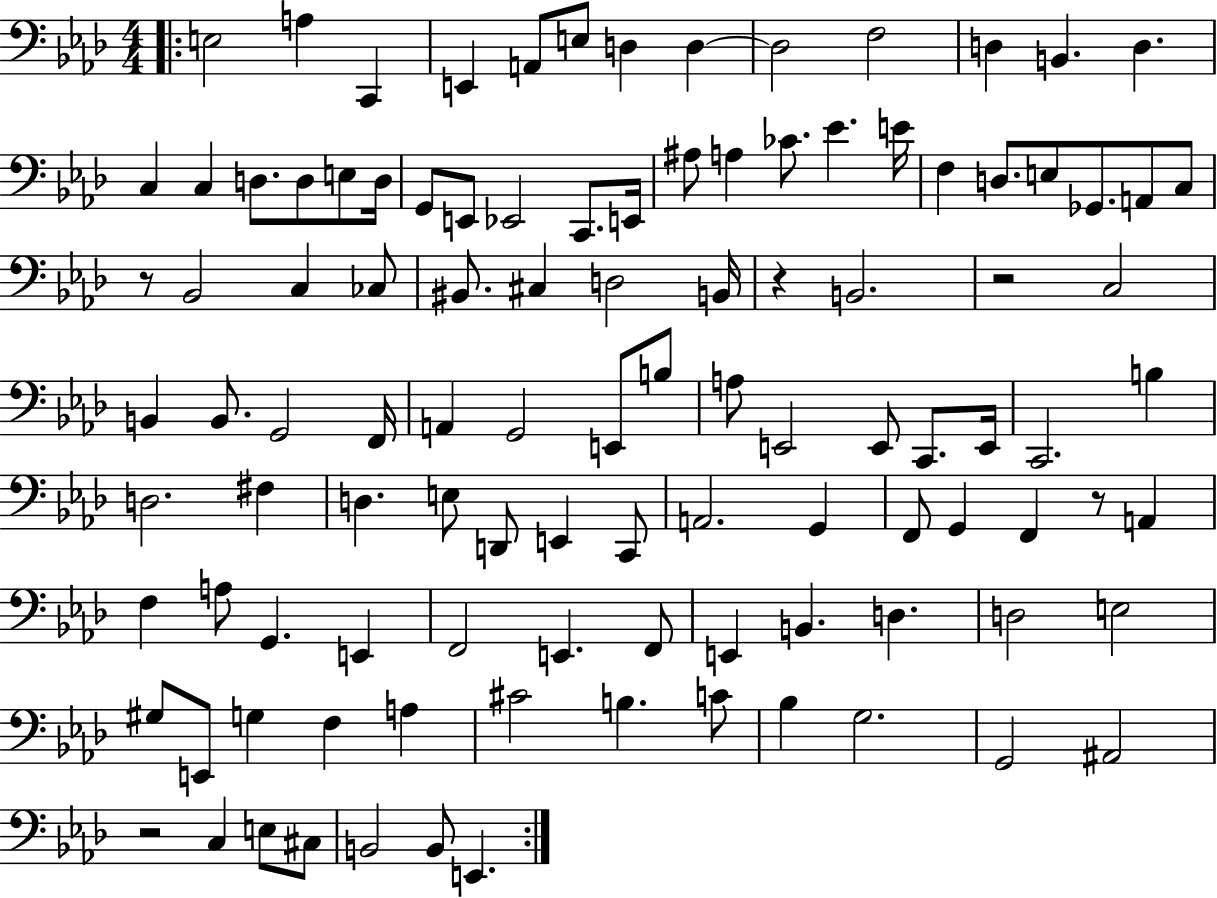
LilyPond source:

{
  \clef bass
  \numericTimeSignature
  \time 4/4
  \key aes \major
  \repeat volta 2 { \bar ".|:" e2 a4 c,4 | e,4 a,8 e8 d4 d4~ | d2 f2 | d4 b,4. d4. | \break c4 c4 d8. d8 e8 d16 | g,8 e,8 ees,2 c,8. e,16 | ais8 a4 ces'8. ees'4. e'16 | f4 d8. e8 ges,8. a,8 c8 | \break r8 bes,2 c4 ces8 | bis,8. cis4 d2 b,16 | r4 b,2. | r2 c2 | \break b,4 b,8. g,2 f,16 | a,4 g,2 e,8 b8 | a8 e,2 e,8 c,8. e,16 | c,2. b4 | \break d2. fis4 | d4. e8 d,8 e,4 c,8 | a,2. g,4 | f,8 g,4 f,4 r8 a,4 | \break f4 a8 g,4. e,4 | f,2 e,4. f,8 | e,4 b,4. d4. | d2 e2 | \break gis8 e,8 g4 f4 a4 | cis'2 b4. c'8 | bes4 g2. | g,2 ais,2 | \break r2 c4 e8 cis8 | b,2 b,8 e,4. | }
}